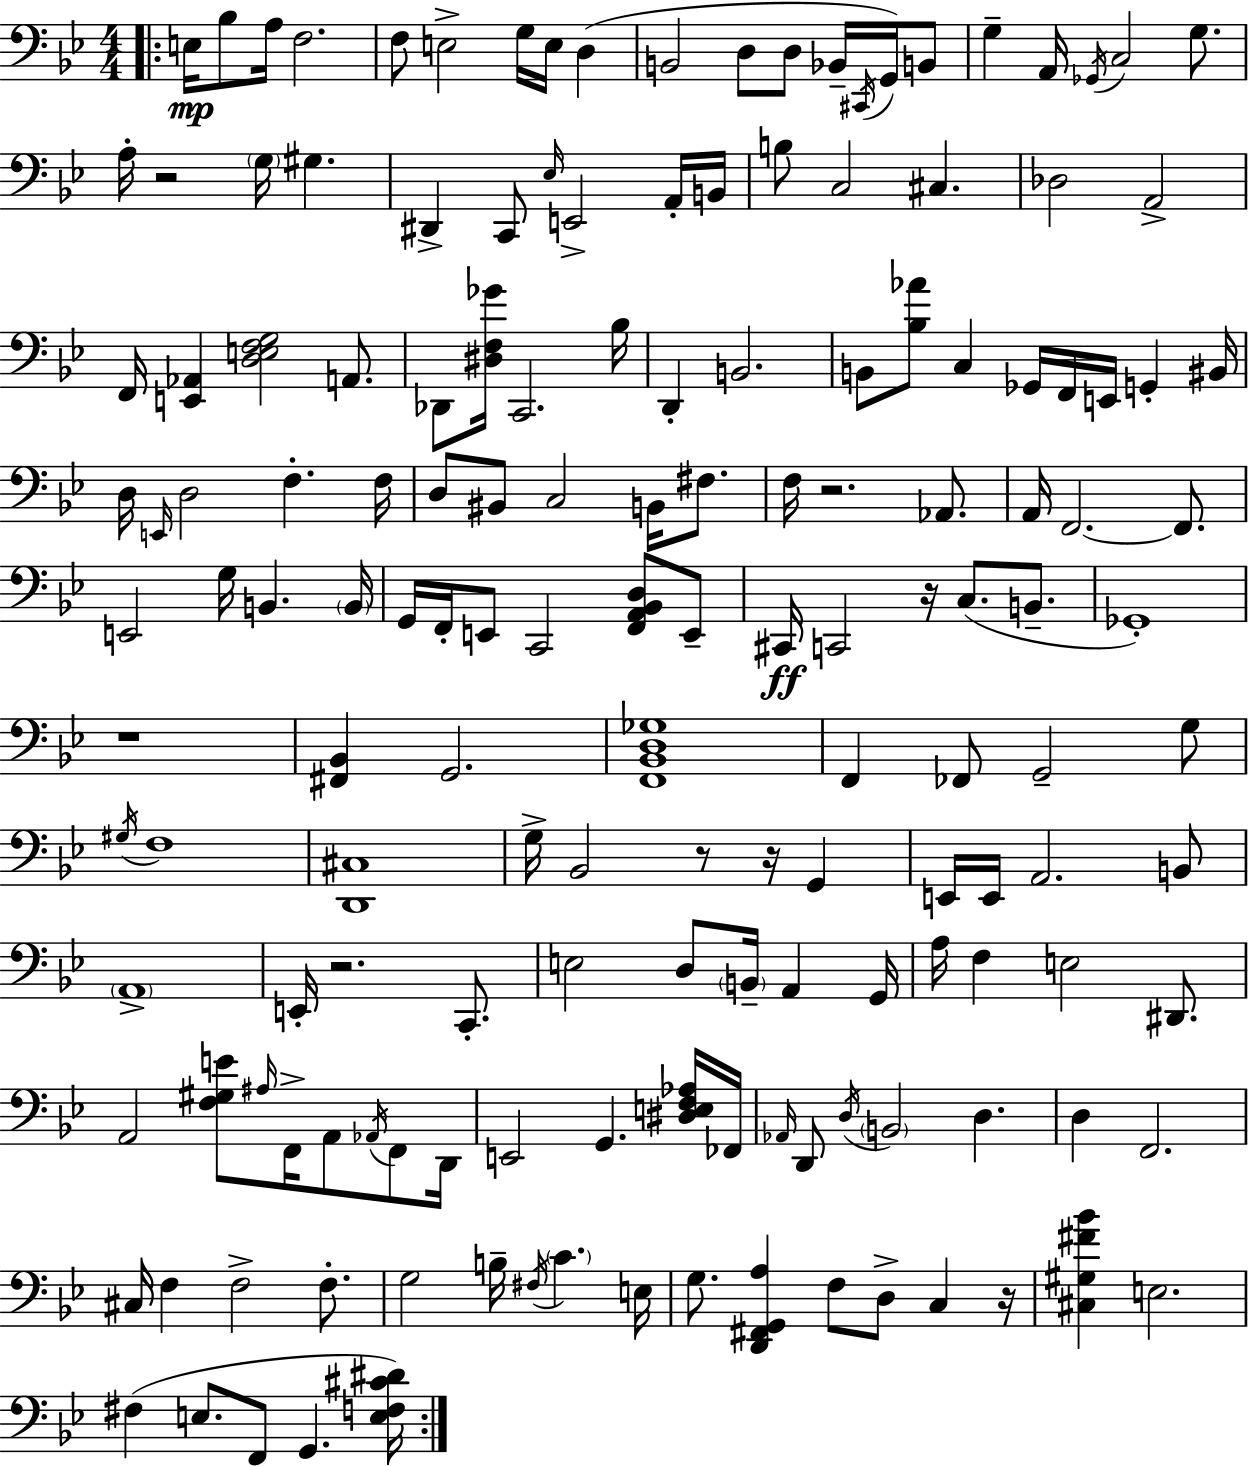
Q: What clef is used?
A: bass